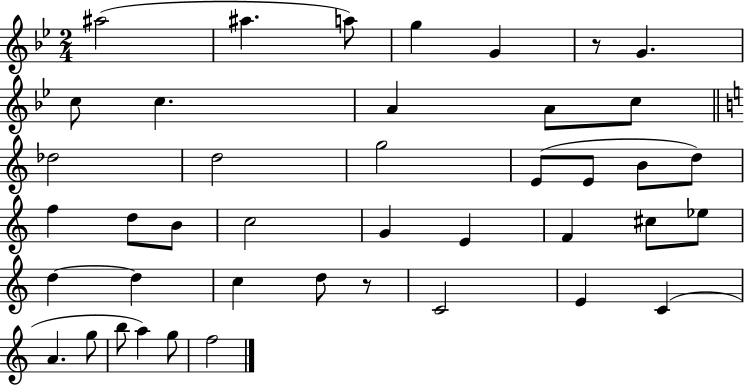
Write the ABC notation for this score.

X:1
T:
M:2/4
L:1/8
K:Bb
(^a4 | ^a3 =a) | g2 G2 | z G3 |
c c3 | A2 A c ||
K:Am
_d4 | d4 | g4 | (E E B d) |
f2 d B | c4 | G2 E2 | F2 ^c _e |
d2- d2 | c2 d z | C4 | E2 (C2 |
A3 g | b a2) g | f4 |]